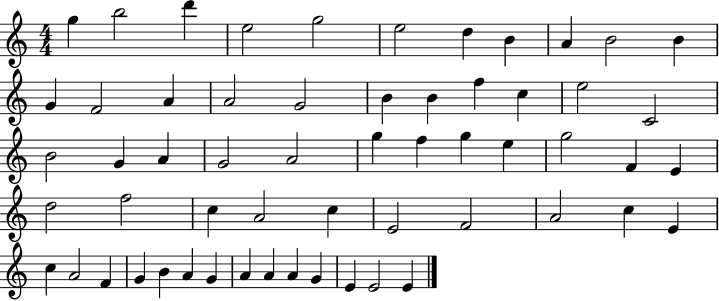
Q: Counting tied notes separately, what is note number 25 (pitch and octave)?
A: A4